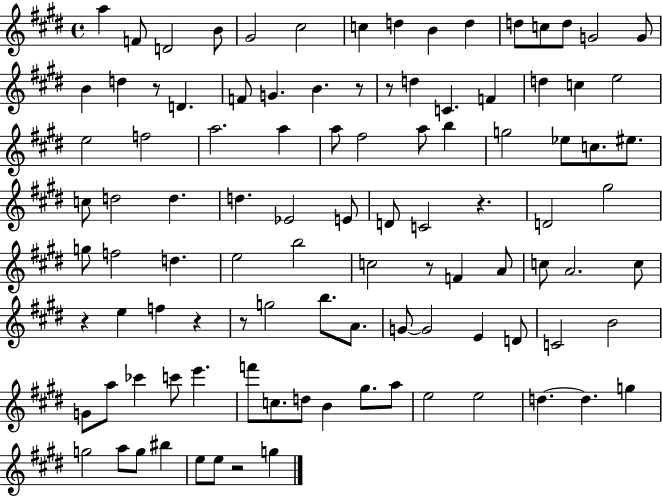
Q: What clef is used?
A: treble